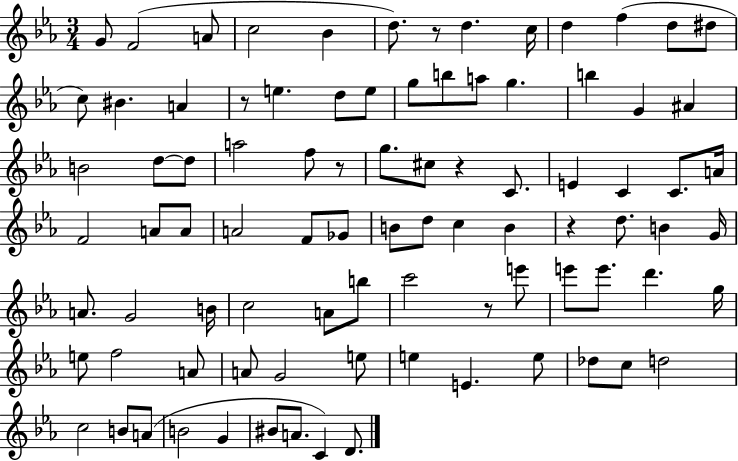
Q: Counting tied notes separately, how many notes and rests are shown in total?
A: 89